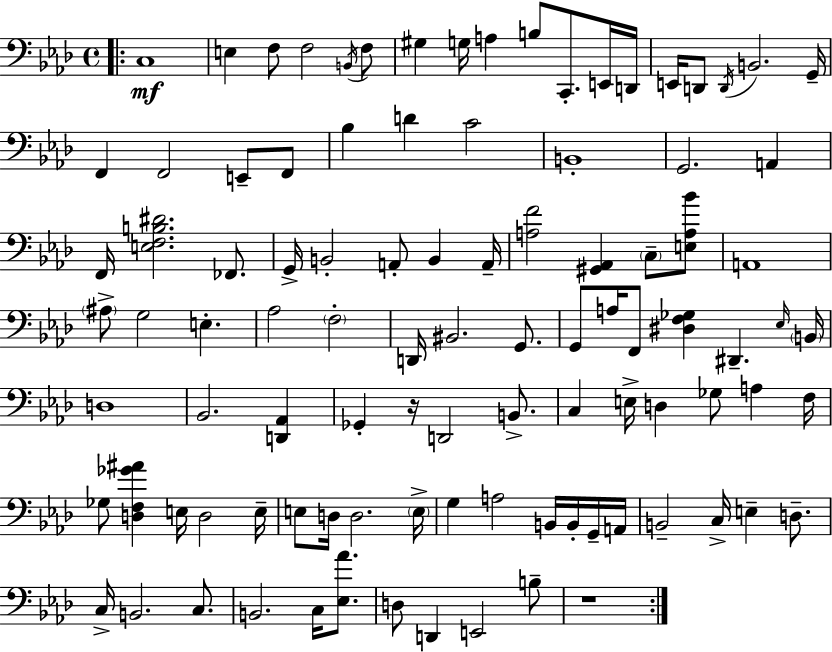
C3/w E3/q F3/e F3/h {B2/s} F3/e G#3/q G3/s A3/q B3/e C2/e. E2/s D2/s E2/s D2/e {D2/s} B2/h. G2/s F2/q F2/h E2/e F2/e Bb3/q D4/q C4/h B2/w G2/h. A2/q F2/s [E3,F3,B3,D#4]/h. Fb2/e. G2/s B2/h A2/e B2/q A2/s [A3,F4]/h [G#2,Ab2]/q C3/e [E3,A3,Bb4]/e A2/w A#3/e G3/h E3/q. Ab3/h F3/h D2/s B#2/h. G2/e. G2/e A3/s F2/e [D#3,F3,Gb3]/q D#2/q. {Eb3/s} B2/s D3/w Bb2/h. [D2,Ab2]/q Gb2/q R/s D2/h B2/e. C3/q E3/s D3/q Gb3/e A3/q F3/s Gb3/e [D3,F3,Gb4,A#4]/q E3/s D3/h E3/s E3/e D3/s D3/h. E3/s G3/q A3/h B2/s B2/s G2/s A2/s B2/h C3/s E3/q D3/e. C3/s B2/h. C3/e. B2/h. C3/s [Eb3,Ab4]/e. D3/e D2/q E2/h B3/e R/w